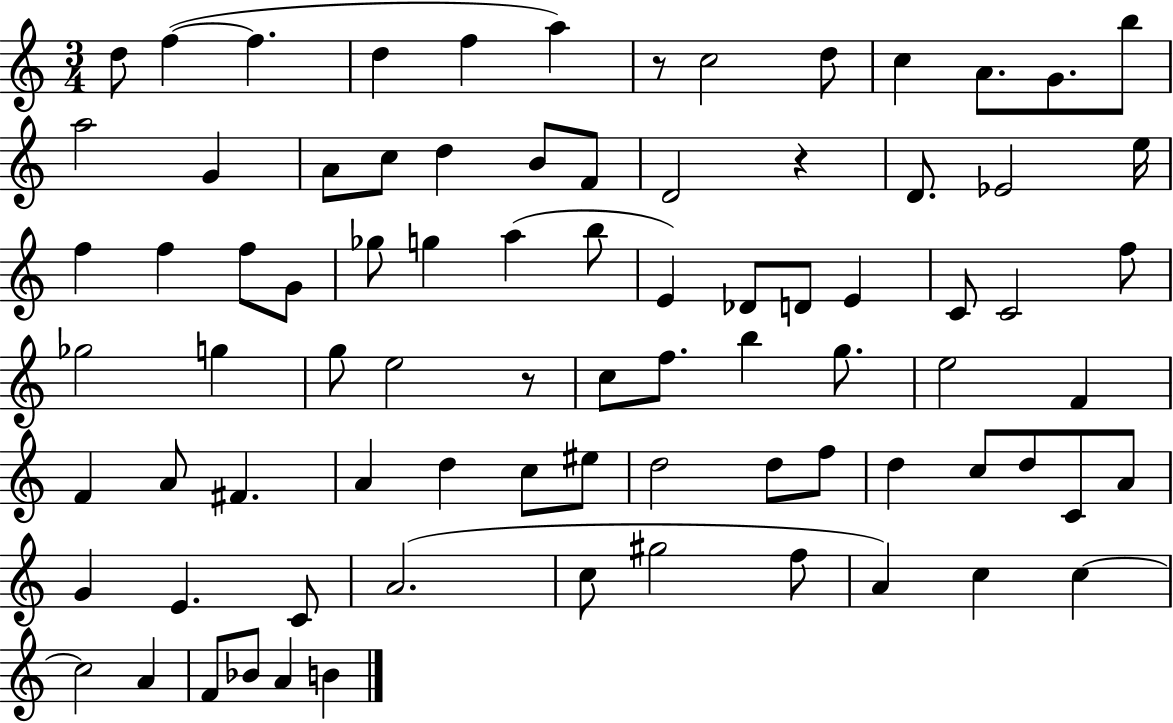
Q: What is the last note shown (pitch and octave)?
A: B4